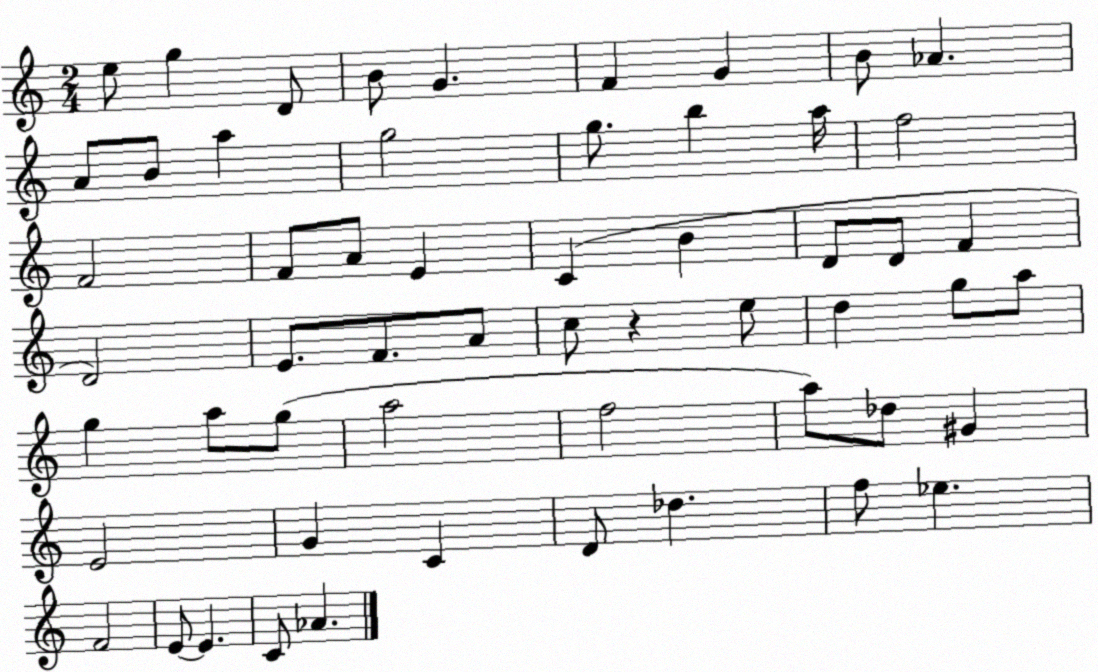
X:1
T:
M:2/4
L:1/8
K:C
e g2 D | B G3 | F2 G2 | B _A3 |
A B a2 | g4 | g3/2 b2 a/2 | f4 |
F4 | F A E2 | (C2 B2 | D D F2 |
D4) | E3/2 F3/2 A | c z2 e | d2 g a |
g2 a (g | a4 | f4 | a) _d ^G2 |
E4 | G2 C2 | D _d3 | f _e3 |
F4 | E- E3 | C _A3 |]